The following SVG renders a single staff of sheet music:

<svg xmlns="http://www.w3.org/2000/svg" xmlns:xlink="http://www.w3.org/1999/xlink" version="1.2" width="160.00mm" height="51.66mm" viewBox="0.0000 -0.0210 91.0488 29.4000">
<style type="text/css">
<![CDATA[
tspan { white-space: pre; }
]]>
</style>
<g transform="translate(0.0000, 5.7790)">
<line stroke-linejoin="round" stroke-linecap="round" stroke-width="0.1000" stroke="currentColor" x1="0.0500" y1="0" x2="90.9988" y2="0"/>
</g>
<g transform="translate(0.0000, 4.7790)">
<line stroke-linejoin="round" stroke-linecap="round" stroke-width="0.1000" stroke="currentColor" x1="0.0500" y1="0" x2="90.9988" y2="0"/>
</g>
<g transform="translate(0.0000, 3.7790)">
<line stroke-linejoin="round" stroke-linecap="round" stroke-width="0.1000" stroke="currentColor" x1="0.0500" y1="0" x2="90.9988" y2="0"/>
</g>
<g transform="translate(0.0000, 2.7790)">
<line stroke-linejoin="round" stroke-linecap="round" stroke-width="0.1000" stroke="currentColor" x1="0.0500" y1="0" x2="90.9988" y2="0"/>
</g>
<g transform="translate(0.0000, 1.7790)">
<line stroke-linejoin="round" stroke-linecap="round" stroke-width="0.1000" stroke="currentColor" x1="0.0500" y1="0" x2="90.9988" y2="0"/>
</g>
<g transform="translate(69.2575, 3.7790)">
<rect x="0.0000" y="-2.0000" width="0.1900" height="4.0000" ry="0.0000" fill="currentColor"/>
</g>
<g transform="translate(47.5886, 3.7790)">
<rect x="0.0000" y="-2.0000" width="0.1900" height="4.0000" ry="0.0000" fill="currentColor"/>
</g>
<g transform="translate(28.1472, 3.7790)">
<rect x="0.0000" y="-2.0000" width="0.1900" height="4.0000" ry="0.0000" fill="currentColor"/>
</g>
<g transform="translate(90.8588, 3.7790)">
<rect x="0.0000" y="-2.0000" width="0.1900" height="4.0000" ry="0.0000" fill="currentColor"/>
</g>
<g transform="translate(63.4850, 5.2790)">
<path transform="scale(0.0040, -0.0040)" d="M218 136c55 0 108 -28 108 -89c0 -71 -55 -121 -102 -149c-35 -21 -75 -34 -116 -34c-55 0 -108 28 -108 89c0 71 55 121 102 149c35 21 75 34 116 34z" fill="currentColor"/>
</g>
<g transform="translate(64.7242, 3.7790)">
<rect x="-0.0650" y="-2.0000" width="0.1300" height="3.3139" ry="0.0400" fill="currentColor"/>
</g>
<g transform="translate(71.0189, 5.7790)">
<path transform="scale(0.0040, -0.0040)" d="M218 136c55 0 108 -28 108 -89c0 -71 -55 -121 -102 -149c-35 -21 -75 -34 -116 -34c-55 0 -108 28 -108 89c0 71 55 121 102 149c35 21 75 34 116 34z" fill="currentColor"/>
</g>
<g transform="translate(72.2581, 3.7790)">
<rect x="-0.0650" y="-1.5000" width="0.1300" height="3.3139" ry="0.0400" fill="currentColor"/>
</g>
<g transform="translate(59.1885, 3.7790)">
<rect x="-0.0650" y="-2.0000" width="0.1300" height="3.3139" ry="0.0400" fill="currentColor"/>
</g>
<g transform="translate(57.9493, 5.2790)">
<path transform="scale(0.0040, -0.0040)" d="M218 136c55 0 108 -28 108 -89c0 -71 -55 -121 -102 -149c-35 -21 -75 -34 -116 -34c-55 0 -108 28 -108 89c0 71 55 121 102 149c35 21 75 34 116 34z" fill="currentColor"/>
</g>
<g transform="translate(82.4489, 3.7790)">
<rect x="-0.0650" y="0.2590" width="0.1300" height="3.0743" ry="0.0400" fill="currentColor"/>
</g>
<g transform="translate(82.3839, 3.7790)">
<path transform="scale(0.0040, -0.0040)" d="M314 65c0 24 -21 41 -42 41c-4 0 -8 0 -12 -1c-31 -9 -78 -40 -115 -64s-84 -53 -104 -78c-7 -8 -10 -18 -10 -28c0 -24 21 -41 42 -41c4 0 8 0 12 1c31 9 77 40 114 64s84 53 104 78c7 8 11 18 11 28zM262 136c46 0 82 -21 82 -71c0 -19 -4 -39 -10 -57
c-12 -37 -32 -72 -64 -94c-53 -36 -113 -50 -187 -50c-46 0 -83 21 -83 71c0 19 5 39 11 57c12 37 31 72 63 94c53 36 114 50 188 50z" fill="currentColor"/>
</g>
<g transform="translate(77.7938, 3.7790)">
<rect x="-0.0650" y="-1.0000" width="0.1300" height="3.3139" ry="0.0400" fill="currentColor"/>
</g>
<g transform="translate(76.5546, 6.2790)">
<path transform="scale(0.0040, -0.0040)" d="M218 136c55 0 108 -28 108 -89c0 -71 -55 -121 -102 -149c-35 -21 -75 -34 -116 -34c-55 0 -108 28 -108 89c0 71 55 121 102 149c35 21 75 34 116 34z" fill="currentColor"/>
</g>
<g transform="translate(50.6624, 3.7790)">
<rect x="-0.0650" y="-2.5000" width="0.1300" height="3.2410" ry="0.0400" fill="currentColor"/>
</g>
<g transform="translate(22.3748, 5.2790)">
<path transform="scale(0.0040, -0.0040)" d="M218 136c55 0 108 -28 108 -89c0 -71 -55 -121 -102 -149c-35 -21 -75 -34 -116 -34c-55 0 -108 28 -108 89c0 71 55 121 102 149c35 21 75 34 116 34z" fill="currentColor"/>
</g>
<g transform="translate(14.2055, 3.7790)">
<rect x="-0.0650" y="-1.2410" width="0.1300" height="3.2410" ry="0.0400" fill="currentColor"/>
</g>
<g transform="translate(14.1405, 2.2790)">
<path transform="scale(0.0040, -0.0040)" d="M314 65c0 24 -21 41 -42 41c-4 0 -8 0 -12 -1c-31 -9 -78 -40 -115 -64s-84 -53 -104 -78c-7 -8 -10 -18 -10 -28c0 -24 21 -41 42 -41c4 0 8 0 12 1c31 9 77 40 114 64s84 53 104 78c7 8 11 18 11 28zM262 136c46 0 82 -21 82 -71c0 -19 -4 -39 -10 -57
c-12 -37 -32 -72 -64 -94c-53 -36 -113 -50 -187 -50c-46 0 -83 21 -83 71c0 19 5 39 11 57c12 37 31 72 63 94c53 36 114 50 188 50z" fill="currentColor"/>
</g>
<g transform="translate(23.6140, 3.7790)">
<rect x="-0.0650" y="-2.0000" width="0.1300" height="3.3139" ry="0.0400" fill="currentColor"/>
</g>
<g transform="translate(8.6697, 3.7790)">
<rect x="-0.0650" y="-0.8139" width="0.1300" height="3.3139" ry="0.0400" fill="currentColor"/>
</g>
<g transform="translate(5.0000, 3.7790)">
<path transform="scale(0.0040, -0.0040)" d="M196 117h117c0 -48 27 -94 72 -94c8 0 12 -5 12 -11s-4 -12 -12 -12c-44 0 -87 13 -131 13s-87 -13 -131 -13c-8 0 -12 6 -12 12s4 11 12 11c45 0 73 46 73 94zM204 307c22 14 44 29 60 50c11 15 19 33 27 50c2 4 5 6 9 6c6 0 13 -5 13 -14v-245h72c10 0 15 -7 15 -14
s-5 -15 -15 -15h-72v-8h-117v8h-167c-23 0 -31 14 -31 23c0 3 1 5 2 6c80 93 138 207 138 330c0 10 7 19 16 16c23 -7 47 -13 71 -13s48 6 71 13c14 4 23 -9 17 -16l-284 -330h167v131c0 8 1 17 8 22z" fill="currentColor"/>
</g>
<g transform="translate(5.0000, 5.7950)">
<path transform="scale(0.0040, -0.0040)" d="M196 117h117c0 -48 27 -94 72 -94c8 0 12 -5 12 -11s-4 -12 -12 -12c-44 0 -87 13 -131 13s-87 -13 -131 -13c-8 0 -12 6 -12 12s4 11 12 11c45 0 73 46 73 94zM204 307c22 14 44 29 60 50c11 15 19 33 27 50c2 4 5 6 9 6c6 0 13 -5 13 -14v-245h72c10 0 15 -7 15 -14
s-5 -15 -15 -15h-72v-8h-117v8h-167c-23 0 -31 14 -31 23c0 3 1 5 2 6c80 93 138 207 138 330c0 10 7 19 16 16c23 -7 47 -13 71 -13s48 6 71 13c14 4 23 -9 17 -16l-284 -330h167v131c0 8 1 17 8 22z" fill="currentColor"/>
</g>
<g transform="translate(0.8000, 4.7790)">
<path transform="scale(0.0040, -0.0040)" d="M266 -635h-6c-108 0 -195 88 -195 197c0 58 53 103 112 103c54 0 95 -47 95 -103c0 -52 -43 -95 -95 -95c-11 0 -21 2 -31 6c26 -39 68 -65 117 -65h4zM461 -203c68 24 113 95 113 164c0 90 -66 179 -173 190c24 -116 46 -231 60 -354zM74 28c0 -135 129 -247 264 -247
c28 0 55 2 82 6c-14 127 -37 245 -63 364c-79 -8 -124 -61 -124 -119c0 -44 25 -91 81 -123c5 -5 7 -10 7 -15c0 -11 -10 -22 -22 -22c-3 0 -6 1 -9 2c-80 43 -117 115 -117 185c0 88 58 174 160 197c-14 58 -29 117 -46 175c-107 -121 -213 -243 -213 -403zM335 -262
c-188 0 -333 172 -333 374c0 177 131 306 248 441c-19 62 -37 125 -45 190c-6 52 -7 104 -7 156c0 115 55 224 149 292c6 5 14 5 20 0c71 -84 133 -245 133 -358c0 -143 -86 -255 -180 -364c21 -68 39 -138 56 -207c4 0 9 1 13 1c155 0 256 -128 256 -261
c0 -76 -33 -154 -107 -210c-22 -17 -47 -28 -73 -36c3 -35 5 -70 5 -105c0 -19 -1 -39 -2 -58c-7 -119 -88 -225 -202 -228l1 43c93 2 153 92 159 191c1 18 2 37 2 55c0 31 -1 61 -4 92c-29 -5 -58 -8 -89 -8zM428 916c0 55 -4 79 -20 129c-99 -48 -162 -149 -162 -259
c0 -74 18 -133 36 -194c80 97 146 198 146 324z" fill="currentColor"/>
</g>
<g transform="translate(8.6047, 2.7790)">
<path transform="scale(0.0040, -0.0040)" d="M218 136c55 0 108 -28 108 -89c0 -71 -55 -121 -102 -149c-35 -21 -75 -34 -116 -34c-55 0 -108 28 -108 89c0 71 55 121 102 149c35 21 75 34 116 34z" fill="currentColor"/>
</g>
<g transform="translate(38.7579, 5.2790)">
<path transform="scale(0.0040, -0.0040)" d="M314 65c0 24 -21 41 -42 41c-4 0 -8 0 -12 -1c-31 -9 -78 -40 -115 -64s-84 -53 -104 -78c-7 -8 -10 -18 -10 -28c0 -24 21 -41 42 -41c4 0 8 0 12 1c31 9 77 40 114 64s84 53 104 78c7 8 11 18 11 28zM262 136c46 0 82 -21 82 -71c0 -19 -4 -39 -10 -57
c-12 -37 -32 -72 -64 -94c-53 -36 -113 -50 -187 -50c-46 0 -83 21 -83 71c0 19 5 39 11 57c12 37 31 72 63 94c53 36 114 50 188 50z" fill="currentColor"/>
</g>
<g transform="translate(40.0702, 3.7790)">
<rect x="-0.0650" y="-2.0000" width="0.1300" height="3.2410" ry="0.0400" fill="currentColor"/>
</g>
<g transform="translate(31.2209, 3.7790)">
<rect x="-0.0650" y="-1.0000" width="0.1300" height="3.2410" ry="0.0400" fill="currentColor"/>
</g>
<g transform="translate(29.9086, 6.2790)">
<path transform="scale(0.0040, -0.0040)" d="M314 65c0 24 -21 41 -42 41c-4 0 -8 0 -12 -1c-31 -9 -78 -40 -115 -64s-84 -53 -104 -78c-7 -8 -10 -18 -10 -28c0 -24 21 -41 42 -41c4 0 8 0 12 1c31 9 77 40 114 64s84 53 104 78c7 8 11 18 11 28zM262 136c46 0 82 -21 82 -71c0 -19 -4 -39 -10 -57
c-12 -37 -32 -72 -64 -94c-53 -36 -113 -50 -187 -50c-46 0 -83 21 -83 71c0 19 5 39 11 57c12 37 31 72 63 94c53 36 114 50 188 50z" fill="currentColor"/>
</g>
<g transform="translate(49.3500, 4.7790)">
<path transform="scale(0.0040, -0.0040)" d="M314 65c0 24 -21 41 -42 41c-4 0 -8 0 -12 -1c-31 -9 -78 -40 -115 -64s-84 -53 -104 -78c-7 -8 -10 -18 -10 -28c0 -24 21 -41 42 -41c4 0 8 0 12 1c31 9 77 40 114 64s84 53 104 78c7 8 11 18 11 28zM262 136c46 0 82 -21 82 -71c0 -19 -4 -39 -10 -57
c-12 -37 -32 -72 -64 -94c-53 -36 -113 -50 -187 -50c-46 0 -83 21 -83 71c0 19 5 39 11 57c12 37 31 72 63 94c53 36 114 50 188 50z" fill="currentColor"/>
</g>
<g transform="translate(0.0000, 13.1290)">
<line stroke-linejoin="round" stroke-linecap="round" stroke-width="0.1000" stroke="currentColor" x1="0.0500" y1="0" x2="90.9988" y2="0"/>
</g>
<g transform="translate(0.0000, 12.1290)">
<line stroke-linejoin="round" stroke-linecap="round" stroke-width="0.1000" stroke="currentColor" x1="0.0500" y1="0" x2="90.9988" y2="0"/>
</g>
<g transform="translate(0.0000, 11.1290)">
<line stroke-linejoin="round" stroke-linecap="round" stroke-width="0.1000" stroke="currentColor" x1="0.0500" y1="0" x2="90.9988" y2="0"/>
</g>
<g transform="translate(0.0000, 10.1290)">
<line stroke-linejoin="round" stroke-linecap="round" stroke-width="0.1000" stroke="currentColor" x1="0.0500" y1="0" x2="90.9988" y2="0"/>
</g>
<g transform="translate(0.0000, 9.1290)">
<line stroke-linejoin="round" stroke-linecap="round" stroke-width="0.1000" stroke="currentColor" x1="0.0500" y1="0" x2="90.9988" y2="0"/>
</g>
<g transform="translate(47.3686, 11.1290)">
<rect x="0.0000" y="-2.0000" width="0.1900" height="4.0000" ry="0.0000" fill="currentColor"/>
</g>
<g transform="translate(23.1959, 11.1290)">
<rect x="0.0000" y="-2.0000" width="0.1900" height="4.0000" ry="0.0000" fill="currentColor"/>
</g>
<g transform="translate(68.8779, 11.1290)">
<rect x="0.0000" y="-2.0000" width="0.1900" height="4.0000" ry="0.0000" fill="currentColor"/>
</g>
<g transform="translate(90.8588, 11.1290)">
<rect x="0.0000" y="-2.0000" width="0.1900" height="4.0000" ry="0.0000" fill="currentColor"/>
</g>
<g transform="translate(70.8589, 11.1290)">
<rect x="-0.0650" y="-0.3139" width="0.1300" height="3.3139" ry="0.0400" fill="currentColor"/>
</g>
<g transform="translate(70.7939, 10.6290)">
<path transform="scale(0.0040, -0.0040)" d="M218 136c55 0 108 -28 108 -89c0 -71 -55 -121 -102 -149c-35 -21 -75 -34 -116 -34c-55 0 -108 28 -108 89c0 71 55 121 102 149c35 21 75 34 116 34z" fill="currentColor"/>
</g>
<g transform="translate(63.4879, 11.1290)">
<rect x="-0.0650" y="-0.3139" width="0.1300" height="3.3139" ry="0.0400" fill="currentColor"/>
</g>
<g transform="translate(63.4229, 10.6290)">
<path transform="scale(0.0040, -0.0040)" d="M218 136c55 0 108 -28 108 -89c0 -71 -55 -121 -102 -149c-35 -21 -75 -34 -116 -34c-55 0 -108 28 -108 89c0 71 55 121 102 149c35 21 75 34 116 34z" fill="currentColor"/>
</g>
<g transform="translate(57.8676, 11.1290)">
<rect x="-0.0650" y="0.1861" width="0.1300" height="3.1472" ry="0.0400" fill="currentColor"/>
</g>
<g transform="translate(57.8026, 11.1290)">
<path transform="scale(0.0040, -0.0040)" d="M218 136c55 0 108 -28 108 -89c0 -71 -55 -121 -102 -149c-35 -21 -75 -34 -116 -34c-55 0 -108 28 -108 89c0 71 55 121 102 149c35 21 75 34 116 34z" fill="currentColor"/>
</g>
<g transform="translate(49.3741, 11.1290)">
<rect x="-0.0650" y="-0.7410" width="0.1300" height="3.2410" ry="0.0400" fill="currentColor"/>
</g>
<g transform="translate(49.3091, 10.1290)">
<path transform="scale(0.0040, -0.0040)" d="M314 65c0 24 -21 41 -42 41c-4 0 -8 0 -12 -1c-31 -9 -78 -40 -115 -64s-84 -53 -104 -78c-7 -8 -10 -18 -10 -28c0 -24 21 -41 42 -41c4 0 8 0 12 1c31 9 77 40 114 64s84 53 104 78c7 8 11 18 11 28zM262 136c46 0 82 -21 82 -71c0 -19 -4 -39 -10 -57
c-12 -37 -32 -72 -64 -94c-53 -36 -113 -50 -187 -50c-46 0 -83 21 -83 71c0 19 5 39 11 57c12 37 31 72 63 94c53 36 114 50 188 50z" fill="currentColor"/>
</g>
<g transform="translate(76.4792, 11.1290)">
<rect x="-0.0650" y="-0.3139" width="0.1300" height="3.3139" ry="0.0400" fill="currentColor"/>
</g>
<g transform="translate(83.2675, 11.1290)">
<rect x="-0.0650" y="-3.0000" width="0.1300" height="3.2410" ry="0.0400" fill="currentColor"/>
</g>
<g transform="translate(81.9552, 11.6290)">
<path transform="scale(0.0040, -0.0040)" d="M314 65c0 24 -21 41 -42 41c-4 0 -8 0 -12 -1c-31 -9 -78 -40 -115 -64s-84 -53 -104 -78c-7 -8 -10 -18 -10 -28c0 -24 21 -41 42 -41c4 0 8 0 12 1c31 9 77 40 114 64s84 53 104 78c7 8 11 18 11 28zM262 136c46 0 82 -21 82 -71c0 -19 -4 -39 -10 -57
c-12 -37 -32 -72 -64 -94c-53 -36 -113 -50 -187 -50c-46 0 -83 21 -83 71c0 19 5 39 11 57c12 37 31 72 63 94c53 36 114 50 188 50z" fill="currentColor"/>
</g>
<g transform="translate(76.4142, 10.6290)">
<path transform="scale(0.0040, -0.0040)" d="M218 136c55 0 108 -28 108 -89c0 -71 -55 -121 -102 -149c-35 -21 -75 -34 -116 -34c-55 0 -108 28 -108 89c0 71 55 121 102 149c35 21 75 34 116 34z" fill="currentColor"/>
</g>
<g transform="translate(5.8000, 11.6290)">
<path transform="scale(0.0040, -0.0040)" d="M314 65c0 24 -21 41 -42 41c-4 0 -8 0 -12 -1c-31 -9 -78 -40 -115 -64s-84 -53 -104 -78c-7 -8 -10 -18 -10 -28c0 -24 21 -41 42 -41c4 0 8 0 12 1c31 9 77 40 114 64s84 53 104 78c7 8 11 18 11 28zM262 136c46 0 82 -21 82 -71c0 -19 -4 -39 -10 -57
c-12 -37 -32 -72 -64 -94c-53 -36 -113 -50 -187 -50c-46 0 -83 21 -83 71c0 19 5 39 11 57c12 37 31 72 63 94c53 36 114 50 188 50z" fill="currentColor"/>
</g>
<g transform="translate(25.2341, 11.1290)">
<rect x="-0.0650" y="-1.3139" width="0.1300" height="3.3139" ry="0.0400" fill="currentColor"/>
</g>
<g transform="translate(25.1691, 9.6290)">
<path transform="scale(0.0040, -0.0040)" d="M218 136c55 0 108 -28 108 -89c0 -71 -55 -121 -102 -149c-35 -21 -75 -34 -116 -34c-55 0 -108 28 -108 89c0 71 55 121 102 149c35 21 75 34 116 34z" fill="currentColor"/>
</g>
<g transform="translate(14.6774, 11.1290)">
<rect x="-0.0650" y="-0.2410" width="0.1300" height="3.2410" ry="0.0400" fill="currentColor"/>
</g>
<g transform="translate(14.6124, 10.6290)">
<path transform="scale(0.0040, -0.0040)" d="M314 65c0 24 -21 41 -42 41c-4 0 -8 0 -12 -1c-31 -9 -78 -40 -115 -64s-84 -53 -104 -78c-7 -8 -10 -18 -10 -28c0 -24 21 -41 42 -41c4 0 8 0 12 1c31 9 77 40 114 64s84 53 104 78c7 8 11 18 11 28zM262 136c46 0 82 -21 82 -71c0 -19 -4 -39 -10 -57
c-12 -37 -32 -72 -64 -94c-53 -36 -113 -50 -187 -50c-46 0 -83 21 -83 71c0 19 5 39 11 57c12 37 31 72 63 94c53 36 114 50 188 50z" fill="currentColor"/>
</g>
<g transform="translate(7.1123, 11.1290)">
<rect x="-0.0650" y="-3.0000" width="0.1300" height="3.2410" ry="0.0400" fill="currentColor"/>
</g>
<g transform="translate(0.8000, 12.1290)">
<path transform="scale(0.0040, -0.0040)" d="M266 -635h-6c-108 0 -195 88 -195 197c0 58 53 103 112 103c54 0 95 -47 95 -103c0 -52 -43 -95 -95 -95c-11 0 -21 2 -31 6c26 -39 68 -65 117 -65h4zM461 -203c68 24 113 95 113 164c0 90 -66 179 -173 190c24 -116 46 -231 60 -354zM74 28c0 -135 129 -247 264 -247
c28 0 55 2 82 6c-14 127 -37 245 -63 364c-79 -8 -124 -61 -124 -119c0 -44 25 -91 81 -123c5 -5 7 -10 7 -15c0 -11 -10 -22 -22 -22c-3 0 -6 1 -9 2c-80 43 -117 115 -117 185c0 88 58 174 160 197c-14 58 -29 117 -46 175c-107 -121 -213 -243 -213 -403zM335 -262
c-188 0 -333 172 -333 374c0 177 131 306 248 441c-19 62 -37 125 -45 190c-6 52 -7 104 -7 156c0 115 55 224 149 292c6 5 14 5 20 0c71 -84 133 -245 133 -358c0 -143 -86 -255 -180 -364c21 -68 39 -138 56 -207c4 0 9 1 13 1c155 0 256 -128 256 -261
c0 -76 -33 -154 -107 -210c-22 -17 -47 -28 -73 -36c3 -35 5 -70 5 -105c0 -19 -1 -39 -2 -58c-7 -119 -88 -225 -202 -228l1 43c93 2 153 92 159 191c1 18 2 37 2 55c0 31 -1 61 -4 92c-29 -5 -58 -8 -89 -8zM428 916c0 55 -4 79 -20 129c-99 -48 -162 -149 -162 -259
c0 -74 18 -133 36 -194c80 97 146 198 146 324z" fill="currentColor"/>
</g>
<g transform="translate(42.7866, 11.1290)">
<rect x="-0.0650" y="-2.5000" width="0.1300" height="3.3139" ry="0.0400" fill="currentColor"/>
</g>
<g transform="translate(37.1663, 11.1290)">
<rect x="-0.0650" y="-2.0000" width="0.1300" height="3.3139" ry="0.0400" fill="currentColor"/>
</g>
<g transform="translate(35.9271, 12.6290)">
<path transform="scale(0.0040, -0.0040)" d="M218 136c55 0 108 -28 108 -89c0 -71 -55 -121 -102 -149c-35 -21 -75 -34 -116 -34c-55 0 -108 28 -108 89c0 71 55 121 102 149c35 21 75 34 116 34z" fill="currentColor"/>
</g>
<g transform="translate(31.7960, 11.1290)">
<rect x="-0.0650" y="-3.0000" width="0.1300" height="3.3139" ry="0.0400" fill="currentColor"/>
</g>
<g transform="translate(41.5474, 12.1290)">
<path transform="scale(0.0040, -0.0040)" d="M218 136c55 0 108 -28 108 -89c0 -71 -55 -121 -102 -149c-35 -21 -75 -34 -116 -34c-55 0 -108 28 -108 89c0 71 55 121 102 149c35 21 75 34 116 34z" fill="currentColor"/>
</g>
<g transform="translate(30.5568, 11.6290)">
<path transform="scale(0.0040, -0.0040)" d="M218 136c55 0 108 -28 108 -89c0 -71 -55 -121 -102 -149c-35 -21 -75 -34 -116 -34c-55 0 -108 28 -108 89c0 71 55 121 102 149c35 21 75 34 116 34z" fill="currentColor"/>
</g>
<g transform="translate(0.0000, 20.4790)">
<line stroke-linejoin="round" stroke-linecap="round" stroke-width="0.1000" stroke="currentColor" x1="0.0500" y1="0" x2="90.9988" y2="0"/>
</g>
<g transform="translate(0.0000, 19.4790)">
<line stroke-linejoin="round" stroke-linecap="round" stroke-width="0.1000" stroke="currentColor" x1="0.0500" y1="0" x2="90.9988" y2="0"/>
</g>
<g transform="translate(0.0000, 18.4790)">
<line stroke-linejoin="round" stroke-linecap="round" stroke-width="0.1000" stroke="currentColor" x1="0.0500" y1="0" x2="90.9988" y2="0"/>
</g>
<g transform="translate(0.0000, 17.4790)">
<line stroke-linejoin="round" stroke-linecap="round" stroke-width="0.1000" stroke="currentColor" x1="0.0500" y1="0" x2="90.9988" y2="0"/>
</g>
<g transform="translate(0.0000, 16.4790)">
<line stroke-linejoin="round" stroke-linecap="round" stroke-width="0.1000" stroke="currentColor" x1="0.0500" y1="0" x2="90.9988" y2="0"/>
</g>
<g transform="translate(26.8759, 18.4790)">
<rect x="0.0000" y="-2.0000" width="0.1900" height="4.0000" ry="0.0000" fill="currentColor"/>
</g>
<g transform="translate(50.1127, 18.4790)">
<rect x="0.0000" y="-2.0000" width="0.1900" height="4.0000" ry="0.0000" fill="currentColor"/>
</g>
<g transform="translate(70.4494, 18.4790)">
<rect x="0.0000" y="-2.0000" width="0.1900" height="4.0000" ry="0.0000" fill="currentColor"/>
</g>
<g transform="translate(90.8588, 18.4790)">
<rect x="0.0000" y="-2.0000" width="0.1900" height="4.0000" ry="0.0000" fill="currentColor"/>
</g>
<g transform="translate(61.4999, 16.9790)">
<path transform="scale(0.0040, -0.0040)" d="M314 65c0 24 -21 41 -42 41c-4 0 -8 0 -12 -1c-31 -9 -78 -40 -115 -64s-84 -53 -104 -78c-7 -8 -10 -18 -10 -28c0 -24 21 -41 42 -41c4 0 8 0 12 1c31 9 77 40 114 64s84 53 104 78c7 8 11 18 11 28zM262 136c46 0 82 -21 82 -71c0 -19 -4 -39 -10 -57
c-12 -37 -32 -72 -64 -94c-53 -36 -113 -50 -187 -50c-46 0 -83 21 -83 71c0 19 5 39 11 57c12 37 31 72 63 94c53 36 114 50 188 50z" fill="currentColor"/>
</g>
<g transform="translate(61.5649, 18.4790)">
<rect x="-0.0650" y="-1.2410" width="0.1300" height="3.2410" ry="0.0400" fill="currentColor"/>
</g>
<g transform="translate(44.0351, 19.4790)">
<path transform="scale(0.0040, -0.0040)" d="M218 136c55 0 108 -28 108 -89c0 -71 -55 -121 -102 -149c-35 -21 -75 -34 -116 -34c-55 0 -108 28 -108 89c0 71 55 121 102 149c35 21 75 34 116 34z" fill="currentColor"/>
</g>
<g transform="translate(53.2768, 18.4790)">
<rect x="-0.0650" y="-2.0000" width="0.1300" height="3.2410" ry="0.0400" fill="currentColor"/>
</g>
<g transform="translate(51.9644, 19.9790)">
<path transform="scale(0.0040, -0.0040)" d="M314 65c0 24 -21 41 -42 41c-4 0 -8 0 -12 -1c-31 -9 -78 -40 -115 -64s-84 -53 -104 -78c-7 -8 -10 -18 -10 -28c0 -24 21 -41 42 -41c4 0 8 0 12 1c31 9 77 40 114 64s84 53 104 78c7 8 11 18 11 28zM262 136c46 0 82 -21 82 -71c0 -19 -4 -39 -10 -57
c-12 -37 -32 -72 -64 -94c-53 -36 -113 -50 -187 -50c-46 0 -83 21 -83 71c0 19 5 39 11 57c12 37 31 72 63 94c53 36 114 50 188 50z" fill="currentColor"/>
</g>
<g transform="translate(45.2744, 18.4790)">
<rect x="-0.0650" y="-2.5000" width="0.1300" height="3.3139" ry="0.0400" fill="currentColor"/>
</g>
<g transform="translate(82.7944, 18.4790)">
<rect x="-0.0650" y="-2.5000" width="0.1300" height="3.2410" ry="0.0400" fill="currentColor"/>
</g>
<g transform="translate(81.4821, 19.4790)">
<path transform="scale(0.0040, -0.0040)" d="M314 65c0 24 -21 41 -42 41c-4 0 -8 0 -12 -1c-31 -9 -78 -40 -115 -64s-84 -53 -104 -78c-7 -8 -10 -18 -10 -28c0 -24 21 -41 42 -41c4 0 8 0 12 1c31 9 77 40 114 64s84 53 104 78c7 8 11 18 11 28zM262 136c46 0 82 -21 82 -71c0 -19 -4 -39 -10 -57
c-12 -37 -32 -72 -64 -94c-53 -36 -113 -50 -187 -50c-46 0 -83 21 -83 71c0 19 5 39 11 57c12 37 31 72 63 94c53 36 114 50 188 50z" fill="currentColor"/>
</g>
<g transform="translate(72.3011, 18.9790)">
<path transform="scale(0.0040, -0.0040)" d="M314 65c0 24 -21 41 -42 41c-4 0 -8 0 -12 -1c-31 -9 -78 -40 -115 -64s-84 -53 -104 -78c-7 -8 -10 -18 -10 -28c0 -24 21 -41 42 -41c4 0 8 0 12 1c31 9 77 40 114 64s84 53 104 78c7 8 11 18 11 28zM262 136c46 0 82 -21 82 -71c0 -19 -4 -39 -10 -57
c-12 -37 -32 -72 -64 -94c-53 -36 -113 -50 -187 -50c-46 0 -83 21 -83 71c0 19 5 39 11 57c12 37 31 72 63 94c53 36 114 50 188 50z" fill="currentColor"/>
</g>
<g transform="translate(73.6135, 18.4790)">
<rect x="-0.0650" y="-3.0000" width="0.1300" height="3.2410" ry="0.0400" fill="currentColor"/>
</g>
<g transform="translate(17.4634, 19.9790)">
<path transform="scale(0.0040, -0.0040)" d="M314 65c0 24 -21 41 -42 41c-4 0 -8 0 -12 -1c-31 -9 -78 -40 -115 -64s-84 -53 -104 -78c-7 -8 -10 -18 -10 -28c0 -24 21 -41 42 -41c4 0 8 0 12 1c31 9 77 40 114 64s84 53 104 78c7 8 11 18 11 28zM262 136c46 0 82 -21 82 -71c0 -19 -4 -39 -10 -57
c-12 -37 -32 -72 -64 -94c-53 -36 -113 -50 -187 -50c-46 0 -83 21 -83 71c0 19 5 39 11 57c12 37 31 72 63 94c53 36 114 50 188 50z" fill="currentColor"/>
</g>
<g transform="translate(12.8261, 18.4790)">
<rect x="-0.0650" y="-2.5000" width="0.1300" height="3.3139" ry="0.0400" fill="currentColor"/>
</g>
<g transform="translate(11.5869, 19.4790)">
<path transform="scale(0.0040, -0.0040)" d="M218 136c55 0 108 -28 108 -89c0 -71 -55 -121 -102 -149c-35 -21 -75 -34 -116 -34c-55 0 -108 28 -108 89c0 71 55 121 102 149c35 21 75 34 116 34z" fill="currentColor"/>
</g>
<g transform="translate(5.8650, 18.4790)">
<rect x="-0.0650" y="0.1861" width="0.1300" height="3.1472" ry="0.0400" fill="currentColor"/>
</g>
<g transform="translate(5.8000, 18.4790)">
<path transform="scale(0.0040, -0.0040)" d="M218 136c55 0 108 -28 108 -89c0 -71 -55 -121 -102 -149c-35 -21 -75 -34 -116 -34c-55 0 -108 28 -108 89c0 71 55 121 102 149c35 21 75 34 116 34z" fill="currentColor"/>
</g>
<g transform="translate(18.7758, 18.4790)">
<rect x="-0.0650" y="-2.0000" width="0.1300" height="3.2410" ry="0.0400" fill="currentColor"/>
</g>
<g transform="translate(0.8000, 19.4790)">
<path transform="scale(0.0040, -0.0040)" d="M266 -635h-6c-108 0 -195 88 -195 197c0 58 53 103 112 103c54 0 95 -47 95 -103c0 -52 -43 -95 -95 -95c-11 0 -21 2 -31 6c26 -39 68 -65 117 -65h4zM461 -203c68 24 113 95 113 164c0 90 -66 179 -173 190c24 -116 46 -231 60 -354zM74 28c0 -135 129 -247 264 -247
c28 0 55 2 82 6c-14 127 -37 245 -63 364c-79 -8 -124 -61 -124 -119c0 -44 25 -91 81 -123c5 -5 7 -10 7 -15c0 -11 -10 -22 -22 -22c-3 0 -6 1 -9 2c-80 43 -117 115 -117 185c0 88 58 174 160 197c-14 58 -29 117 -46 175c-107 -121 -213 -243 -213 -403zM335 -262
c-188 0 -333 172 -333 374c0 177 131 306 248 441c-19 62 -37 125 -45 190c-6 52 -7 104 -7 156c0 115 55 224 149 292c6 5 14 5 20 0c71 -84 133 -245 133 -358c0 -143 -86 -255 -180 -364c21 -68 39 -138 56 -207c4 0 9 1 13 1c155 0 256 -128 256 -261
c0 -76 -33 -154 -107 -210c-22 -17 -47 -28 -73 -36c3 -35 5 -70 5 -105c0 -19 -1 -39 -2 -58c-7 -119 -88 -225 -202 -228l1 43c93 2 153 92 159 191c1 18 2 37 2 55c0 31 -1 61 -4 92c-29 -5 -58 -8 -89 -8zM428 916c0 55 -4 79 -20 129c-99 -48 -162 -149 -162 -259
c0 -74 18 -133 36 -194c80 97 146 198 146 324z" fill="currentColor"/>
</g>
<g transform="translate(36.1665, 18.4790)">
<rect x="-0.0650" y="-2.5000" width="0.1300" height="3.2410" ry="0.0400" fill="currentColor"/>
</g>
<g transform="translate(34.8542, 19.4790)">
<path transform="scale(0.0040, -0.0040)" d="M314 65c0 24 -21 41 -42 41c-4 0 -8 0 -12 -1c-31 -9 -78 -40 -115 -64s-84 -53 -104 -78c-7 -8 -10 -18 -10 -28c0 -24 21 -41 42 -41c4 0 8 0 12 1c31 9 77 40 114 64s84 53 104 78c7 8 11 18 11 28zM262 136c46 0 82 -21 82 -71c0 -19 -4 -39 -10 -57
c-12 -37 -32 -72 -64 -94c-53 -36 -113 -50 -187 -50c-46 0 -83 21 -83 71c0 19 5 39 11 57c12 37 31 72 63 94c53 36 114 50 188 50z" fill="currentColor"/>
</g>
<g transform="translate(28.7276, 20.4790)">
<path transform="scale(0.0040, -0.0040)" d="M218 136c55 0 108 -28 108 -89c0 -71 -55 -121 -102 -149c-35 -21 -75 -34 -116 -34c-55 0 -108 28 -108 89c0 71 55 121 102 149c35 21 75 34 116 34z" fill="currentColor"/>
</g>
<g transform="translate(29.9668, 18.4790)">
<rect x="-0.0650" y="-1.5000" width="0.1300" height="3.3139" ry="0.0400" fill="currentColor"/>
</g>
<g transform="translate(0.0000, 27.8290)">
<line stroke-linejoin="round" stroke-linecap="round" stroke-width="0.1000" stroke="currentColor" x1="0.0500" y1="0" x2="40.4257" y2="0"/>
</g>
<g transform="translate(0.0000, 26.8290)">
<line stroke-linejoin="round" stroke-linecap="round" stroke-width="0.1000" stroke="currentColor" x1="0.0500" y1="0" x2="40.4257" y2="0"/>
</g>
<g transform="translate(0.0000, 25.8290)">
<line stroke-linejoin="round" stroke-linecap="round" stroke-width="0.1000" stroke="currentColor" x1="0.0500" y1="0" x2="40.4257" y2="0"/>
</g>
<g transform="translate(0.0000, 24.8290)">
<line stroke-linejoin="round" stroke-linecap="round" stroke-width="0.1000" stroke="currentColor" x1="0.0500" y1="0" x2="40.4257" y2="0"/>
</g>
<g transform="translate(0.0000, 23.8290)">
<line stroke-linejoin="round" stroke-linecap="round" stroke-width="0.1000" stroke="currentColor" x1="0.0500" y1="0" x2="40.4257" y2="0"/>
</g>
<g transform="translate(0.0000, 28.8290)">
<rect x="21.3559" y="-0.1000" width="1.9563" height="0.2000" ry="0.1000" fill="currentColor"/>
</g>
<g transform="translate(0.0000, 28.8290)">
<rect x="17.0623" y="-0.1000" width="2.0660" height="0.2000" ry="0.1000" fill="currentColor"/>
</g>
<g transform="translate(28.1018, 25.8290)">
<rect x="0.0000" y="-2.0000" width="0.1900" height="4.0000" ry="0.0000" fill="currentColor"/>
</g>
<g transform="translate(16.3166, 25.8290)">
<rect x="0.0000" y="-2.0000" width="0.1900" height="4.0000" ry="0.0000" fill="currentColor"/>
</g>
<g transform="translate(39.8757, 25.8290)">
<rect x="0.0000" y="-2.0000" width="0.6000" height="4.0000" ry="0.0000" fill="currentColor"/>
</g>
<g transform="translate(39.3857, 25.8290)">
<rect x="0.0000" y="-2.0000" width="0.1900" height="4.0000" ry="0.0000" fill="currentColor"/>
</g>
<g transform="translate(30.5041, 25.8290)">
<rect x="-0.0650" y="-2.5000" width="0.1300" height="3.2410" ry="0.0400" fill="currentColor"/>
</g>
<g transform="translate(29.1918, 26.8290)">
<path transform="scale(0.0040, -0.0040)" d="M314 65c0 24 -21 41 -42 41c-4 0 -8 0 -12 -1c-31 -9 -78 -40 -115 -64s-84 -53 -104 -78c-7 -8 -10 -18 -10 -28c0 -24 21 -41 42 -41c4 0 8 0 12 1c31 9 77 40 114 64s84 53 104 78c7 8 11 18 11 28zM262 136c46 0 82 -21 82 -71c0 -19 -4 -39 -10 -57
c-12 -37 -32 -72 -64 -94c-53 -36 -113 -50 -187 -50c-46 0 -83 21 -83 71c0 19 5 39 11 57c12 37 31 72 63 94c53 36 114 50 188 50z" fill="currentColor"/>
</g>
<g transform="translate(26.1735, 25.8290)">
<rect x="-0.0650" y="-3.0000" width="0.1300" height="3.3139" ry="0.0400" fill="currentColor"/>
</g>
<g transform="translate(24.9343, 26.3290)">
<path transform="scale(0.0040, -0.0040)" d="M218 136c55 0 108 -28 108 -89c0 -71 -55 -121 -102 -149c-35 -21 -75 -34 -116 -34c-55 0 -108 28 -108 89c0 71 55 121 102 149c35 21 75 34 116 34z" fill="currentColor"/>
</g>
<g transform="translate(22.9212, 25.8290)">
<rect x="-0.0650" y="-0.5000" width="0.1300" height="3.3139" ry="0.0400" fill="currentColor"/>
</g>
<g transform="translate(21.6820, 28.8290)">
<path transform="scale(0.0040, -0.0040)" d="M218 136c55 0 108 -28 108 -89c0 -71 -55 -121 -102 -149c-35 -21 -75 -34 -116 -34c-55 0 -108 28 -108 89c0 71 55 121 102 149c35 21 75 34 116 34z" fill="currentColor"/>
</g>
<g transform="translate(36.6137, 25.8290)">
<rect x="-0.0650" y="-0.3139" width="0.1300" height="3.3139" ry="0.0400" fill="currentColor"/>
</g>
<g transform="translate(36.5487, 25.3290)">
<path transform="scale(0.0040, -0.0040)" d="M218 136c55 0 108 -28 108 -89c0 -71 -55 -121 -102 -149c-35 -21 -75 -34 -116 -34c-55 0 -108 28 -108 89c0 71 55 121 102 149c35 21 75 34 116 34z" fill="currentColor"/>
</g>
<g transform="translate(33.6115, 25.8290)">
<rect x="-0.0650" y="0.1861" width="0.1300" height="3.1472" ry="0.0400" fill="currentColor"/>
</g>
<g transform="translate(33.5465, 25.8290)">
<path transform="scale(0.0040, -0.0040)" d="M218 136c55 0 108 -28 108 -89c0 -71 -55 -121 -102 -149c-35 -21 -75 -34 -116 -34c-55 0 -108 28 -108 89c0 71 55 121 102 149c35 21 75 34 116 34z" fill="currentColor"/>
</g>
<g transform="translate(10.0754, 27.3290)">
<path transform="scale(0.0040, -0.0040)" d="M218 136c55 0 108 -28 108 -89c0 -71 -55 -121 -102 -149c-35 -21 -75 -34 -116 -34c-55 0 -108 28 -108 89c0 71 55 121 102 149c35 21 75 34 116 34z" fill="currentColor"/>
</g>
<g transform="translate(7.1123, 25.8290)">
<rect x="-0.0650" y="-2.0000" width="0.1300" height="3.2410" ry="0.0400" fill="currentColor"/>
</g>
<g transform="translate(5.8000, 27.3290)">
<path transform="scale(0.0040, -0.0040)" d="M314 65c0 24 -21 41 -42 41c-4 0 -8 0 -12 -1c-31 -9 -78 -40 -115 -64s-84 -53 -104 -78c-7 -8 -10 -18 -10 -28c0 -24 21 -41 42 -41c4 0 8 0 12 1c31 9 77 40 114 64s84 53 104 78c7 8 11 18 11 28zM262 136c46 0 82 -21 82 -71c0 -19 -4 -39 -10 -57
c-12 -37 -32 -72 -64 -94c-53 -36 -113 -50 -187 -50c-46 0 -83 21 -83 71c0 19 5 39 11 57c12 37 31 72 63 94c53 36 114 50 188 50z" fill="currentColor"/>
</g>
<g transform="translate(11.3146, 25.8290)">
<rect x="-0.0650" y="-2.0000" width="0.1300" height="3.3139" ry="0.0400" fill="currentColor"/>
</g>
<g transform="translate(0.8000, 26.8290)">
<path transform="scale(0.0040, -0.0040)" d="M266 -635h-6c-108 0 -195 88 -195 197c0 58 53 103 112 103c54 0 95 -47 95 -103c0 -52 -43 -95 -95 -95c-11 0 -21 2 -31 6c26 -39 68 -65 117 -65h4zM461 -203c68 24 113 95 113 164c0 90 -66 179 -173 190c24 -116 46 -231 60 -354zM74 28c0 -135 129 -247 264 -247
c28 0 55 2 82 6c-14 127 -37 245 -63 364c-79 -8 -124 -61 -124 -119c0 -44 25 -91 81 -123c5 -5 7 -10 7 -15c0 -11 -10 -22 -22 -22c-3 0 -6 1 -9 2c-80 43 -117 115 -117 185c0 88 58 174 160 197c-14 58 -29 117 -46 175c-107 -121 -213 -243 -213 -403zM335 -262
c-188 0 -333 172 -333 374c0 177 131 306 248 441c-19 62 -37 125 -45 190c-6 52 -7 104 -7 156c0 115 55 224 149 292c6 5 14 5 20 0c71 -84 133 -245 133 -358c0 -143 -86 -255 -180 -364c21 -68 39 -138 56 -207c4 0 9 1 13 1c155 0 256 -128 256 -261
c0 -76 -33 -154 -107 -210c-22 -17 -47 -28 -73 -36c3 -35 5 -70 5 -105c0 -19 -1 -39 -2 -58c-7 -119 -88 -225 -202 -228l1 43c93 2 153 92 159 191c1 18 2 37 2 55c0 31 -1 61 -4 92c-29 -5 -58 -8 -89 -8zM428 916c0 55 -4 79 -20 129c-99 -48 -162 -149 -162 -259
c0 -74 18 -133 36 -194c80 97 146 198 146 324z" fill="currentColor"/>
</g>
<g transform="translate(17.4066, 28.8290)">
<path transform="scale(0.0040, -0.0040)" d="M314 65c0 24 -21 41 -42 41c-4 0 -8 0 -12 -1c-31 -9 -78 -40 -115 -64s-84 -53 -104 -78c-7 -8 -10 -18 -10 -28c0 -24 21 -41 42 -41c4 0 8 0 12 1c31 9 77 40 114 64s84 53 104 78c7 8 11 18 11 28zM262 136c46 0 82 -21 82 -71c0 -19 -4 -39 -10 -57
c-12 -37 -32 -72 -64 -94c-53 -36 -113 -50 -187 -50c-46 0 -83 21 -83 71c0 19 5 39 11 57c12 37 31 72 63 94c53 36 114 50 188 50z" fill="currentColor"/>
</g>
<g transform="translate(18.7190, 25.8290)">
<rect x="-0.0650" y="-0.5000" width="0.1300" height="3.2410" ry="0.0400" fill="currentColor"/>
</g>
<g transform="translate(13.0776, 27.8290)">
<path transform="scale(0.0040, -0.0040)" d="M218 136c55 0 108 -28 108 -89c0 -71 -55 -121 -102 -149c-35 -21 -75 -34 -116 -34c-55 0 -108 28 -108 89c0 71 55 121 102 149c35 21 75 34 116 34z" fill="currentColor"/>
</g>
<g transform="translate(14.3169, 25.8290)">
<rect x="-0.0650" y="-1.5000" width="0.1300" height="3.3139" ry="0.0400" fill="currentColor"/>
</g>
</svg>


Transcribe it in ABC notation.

X:1
T:
M:4/4
L:1/8
K:C
d2 e4 F2 | D4 F4 | G4 F2 F2 | E2 D2 B4 |
A4 c4 | e2 A2 F2 G2 | d4 B2 c2 | c2 c2 A4 |
B2 G2 F4 | E2 G4 G2 | F4 e4 | A4 G4 |
F4 F2 E2 | C4 C2 A2 | G4 B2 c2 |]